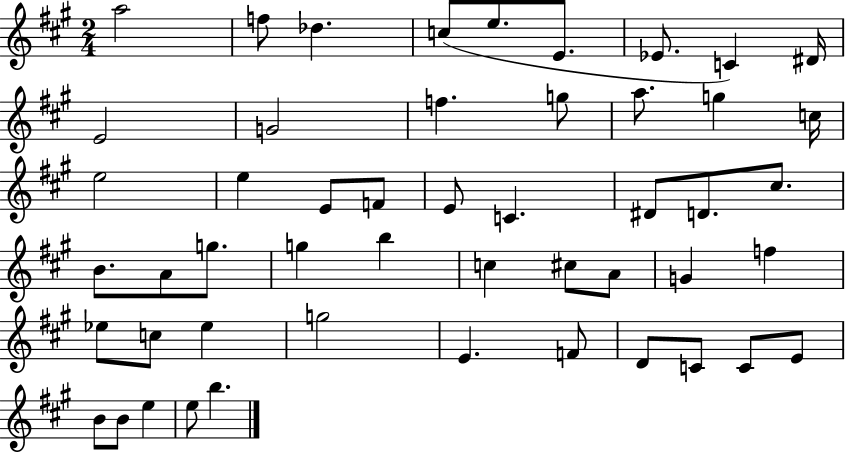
{
  \clef treble
  \numericTimeSignature
  \time 2/4
  \key a \major
  a''2 | f''8 des''4. | c''8( e''8. e'8. | ees'8. c'4) dis'16 | \break e'2 | g'2 | f''4. g''8 | a''8. g''4 c''16 | \break e''2 | e''4 e'8 f'8 | e'8 c'4. | dis'8 d'8. cis''8. | \break b'8. a'8 g''8. | g''4 b''4 | c''4 cis''8 a'8 | g'4 f''4 | \break ees''8 c''8 ees''4 | g''2 | e'4. f'8 | d'8 c'8 c'8 e'8 | \break b'8 b'8 e''4 | e''8 b''4. | \bar "|."
}